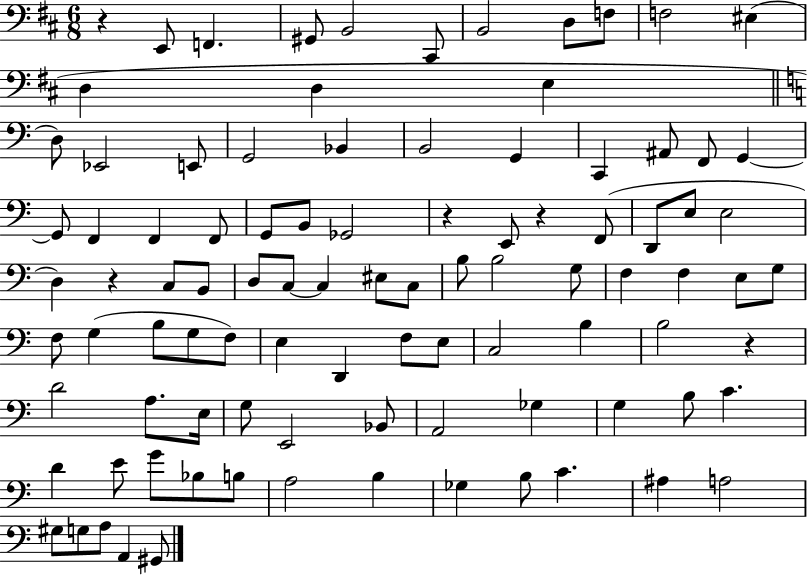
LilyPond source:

{
  \clef bass
  \numericTimeSignature
  \time 6/8
  \key d \major
  r4 e,8 f,4. | gis,8 b,2 cis,8 | b,2 d8 f8 | f2 eis4( | \break d4 d4 e4 | \bar "||" \break \key a \minor d8) ees,2 e,8 | g,2 bes,4 | b,2 g,4 | c,4 ais,8 f,8 g,4~ | \break g,8 f,4 f,4 f,8 | g,8 b,8 ges,2 | r4 e,8 r4 f,8( | d,8 e8 e2 | \break d4) r4 c8 b,8 | d8 c8~ c4 eis8 c8 | b8 b2 g8 | f4 f4 e8 g8 | \break f8 g4( b8 g8 f8) | e4 d,4 f8 e8 | c2 b4 | b2 r4 | \break d'2 a8. e16 | g8 e,2 bes,8 | a,2 ges4 | g4 b8 c'4. | \break d'4 e'8 g'8 bes8 b8 | a2 b4 | ges4 b8 c'4. | ais4 a2 | \break gis8 g8 a8 a,4 gis,8 | \bar "|."
}